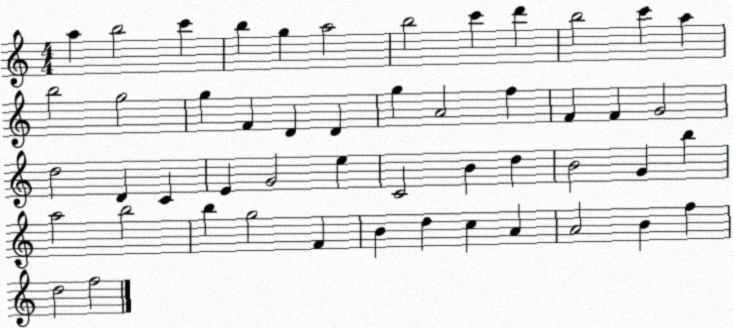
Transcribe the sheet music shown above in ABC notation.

X:1
T:
M:4/4
L:1/8
K:C
a2 b4 c'2 | b2 g2 a4 | b4 c'2 d'2 | b4 c'2 a2 |
b4 g4 | g2 F2 D2 D2 | g2 A4 f2 | F2 F2 G4 |
d4 D2 C2 | E2 G4 e2 | C4 B2 d2 | B4 G2 b2 |
a4 b4 | b2 g4 F2 | B2 d2 c2 A2 | A4 B2 f2 |
d4 f4 |]